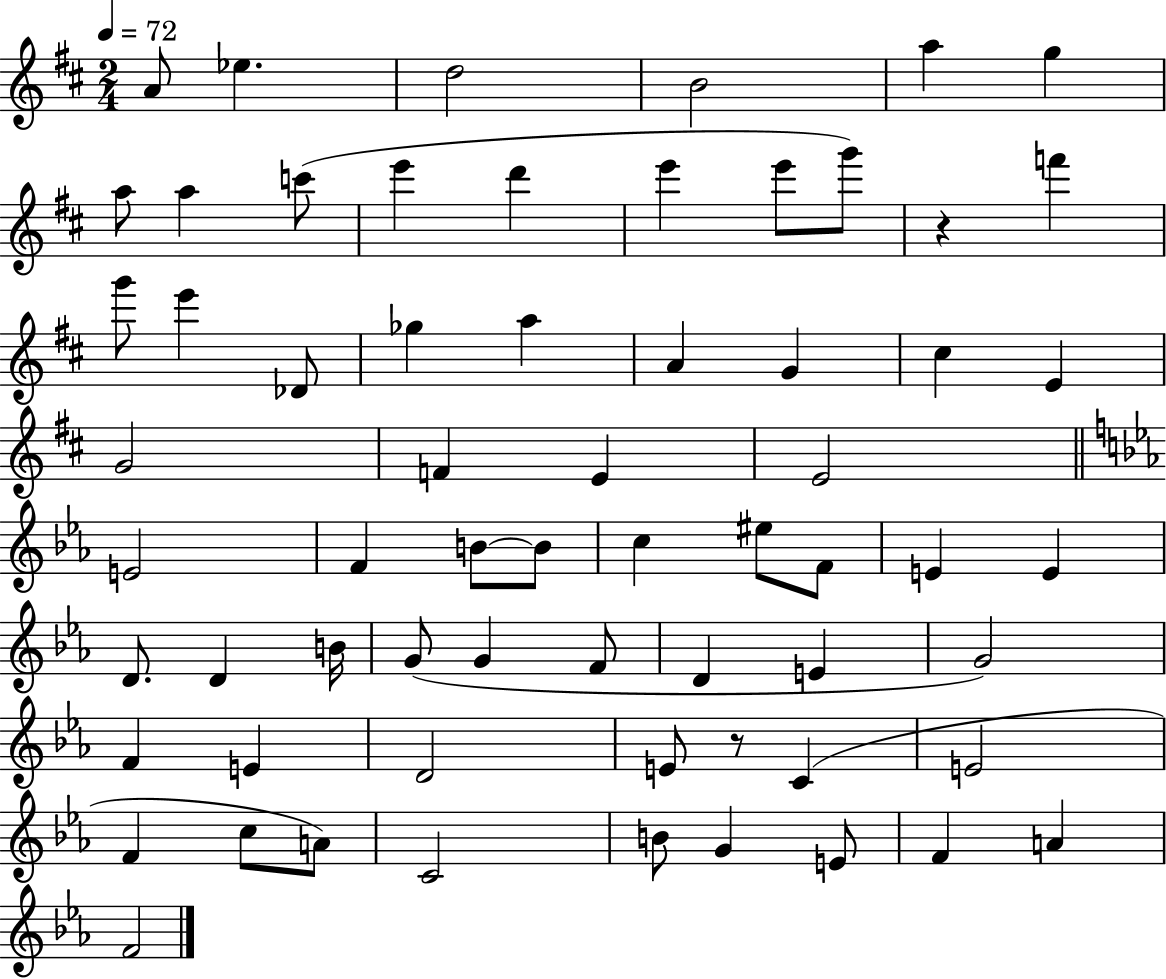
X:1
T:
M:2/4
L:1/8
Q:1/4=72
K:D
A _e3 | d4 | B4 | a2 g2 |
a a2 (=c' | e'2 d'2 | e'2 e' g') | z2 =f'2 |
g' e'2 _D | _g2 a2 | A2 G2 | c2 E2 |
G4 | =F2 E2 | E4 ||
K:Eb
=E4 | F2 =B- =B | c2 ^e F | =E2 =E2 |
D3/2 D2 =B/2 | (G G2 F | D2 =E2 | G4) |
F2 =E2 | D4 | =E z (C2 | =E4 |
F2 c =A) | C4 | =B G2 =E | F2 =A2 |
F4 |]